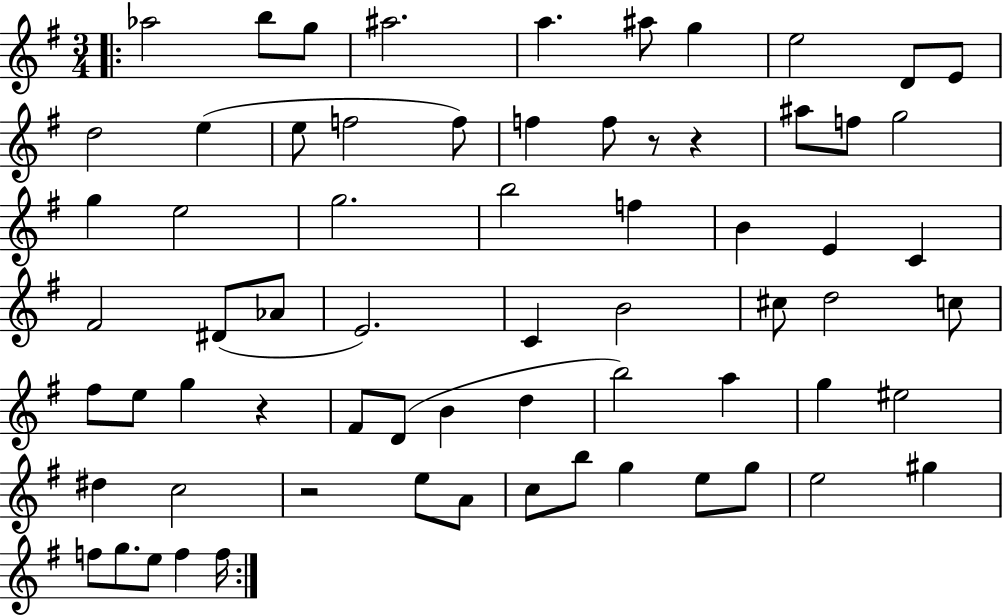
X:1
T:
M:3/4
L:1/8
K:G
|: _a4 b g | ^a6 | a3 ^a g2 | e4 D E |
d4 (e2 | e =f4 =f) | =f2 =f z z2 | ^a =f g4 |
g2 e4 | g6 | b4 =f2 | B2 E2 C2 |
F4 (^D _A | E6) | C2 B4 | ^c d4 =c |
f e g2 z2 | F (D B2 d2 | b4) a2 | g2 ^e4 |
^d2 c4 | z4 e A | c b g2 e g | e4 ^g2 |
=f g3/2 e =f2 =f/2 :|